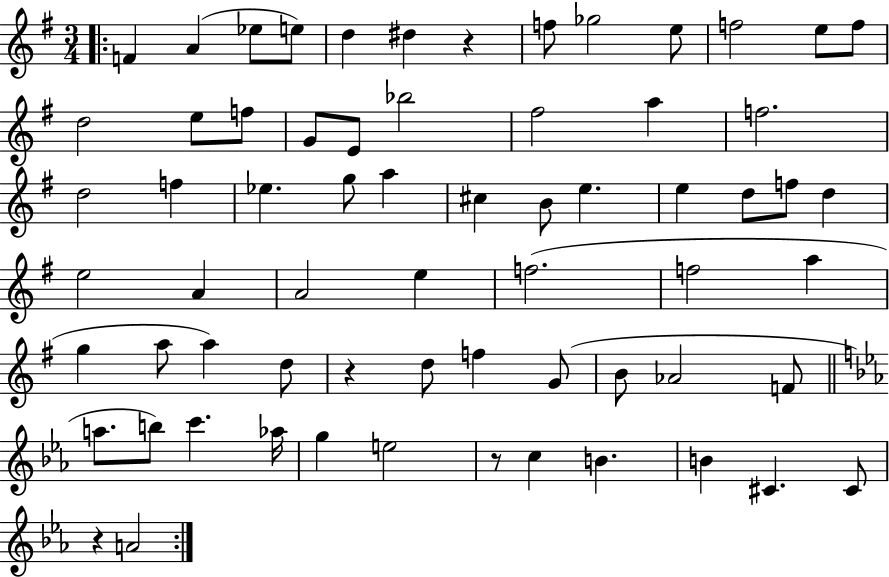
{
  \clef treble
  \numericTimeSignature
  \time 3/4
  \key g \major
  \repeat volta 2 { \bar ".|:" f'4 a'4( ees''8 e''8) | d''4 dis''4 r4 | f''8 ges''2 e''8 | f''2 e''8 f''8 | \break d''2 e''8 f''8 | g'8 e'8 bes''2 | fis''2 a''4 | f''2. | \break d''2 f''4 | ees''4. g''8 a''4 | cis''4 b'8 e''4. | e''4 d''8 f''8 d''4 | \break e''2 a'4 | a'2 e''4 | f''2.( | f''2 a''4 | \break g''4 a''8 a''4) d''8 | r4 d''8 f''4 g'8( | b'8 aes'2 f'8 | \bar "||" \break \key ees \major a''8. b''8) c'''4. aes''16 | g''4 e''2 | r8 c''4 b'4. | b'4 cis'4. cis'8 | \break r4 a'2 | }
}